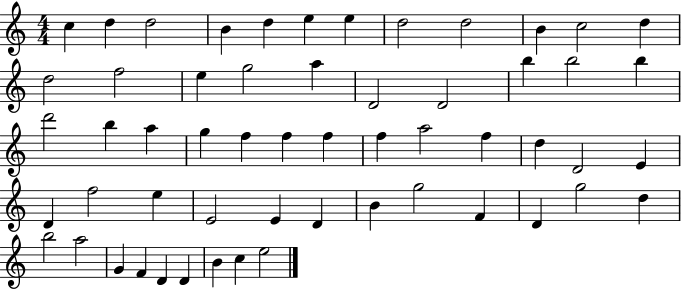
C5/q D5/q D5/h B4/q D5/q E5/q E5/q D5/h D5/h B4/q C5/h D5/q D5/h F5/h E5/q G5/h A5/q D4/h D4/h B5/q B5/h B5/q D6/h B5/q A5/q G5/q F5/q F5/q F5/q F5/q A5/h F5/q D5/q D4/h E4/q D4/q F5/h E5/q E4/h E4/q D4/q B4/q G5/h F4/q D4/q G5/h D5/q B5/h A5/h G4/q F4/q D4/q D4/q B4/q C5/q E5/h